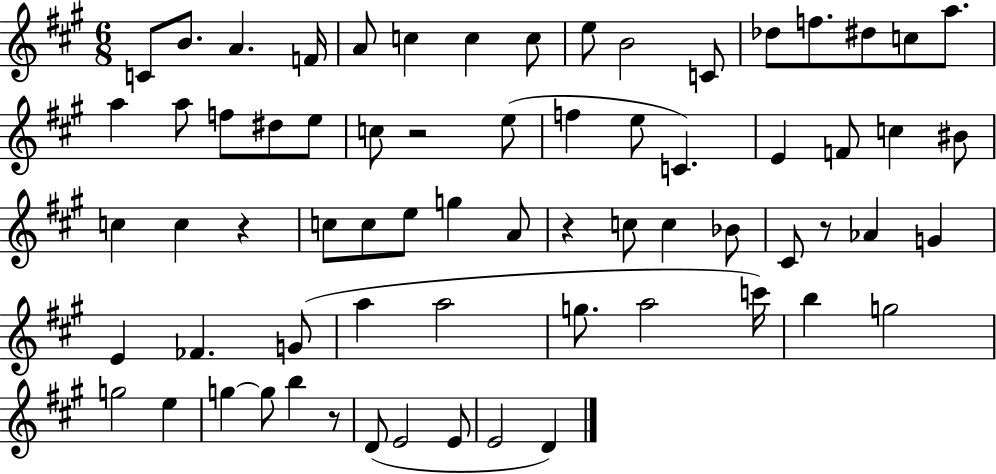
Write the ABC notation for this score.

X:1
T:
M:6/8
L:1/8
K:A
=C B3/2 A3 =F/2 | A =c2 =c2 =c | e B4 =C | _d =f3/2 ^d =c a3/2 |
a2 a =f ^d e | =c z4 (e | =f2 e =C3) | E2 =F =c2 ^B |
=c2 =c2 z2 | =c =c e =g2 A | z2 =c =c2 _B | C z _A2 =G2 |
E2 _F3 (=G | a2 a4 | =g3/2 a4 =c'/2) | b2 =g4 |
=g4 e2 | =g2- =g b2 z | (D E4 E | E4 D2) |]